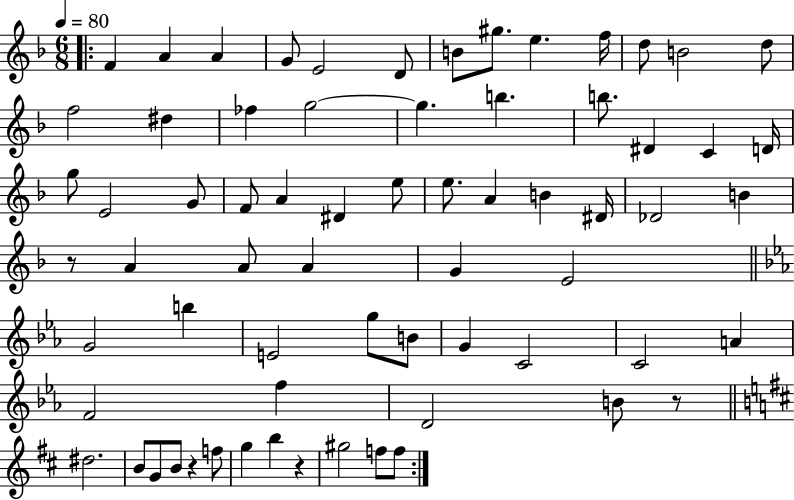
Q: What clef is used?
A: treble